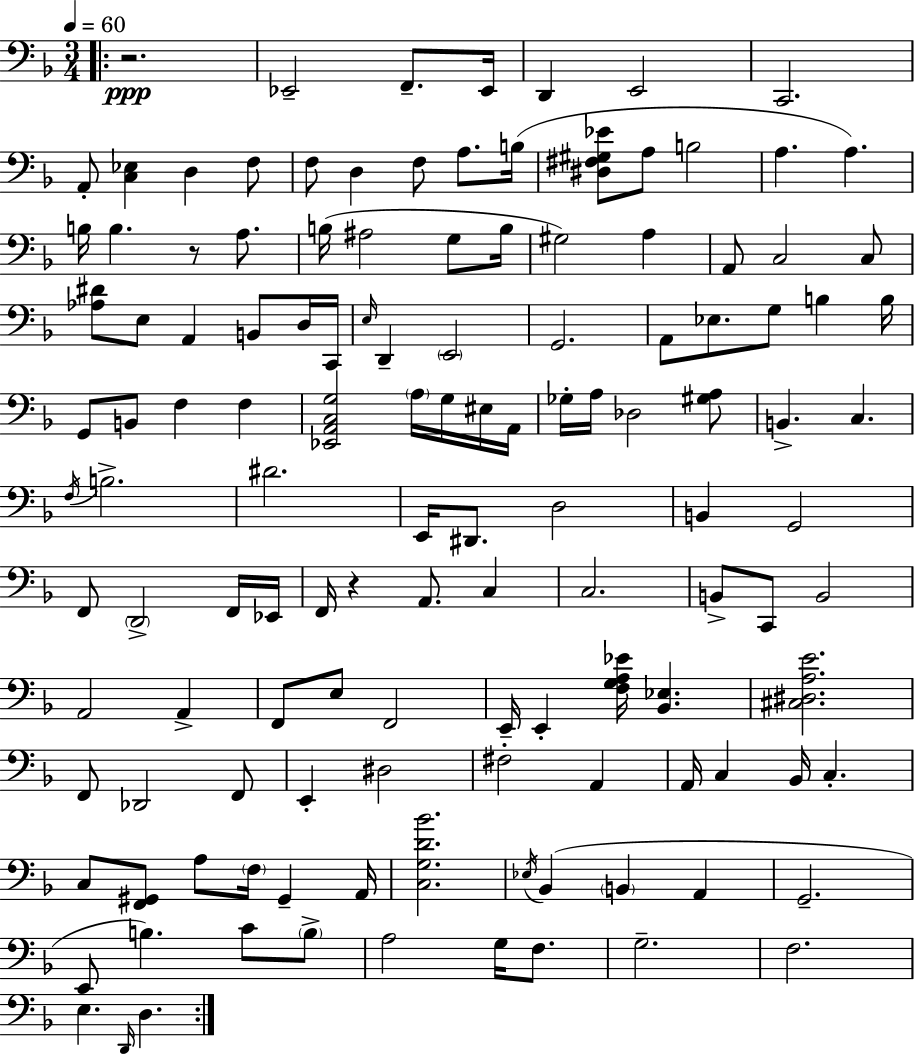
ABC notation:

X:1
T:
M:3/4
L:1/8
Q:1/4=60
K:F clef=bass
|: !ppp!z6 | !tenuto!_E,,4 !tenuto!F,,3/2 _E,,/2 | D,,2 E,,4 | C,,6 |
.A,, [C,_E,]2 D,2 F, | F, D,2 F, A,3/2 (=B,/2 | [^D,^F,^G,_E] A, =B,4 | A,3 A,3) |
=B,/2 =B,3 z A,3/2 | (=B,/2 ^A,4 G, =B,/2 | ^G,4) A,2 | A,, C,4 C, |
[_A,^D] E, =A,,2 =B,, =D,/2 C,,/2 | {E,/2} !tenuto!D,,2 E,,4 | G,,6 | A,, _E,3/2 G, =B,2 =B,/2 |
G,, =B,, F,2 F,2 | [_E,,A,,C,G,]4 A,/2 G,/2 ^E,/2 A,,/2 | ._G,/2 A,/2 _D,4 [^G,A,] | !accent!=B,,3 C,3 |
{/F,/2} !accent!=B,6 | ^D6 | E,,/2 ^D,,3/2 =D,4 | =B,,2 G,,4 |
F,, !accent!D,,4 F,,/2 _E,,/2 | F,,/2 z2 A,,3/2 C,2 | C,6 | !accent!=B,, C,, =B,,4 |
A,,4 !accent!A,,2 | F,, E, F,,4 | !tenuto!E,,/2 .E,,2 [F,G,A,_E]/2 [B,,_E,]3 | [^C,^D,A,E]6 |
F,, _D,,4 F,, | .E,,2 ^D,4 | .^F,4 A,,2 | A,,/2 C,2 B,,/2 .C,3 |
C, [F,,^G,,] A, F,/2 !tenuto!^G,,2 A,,/2 | [C,G,DB]6 | {/_E,/2} (B,,2 =B,,2 A,,2 | !tenuto!G,,6 |
E,, =B,3) C !accent!=B, | A,4 G,/2 F,3/2 | !tenuto!G,6 | F,6 |
E,3 {D,,/2} D,3 :|